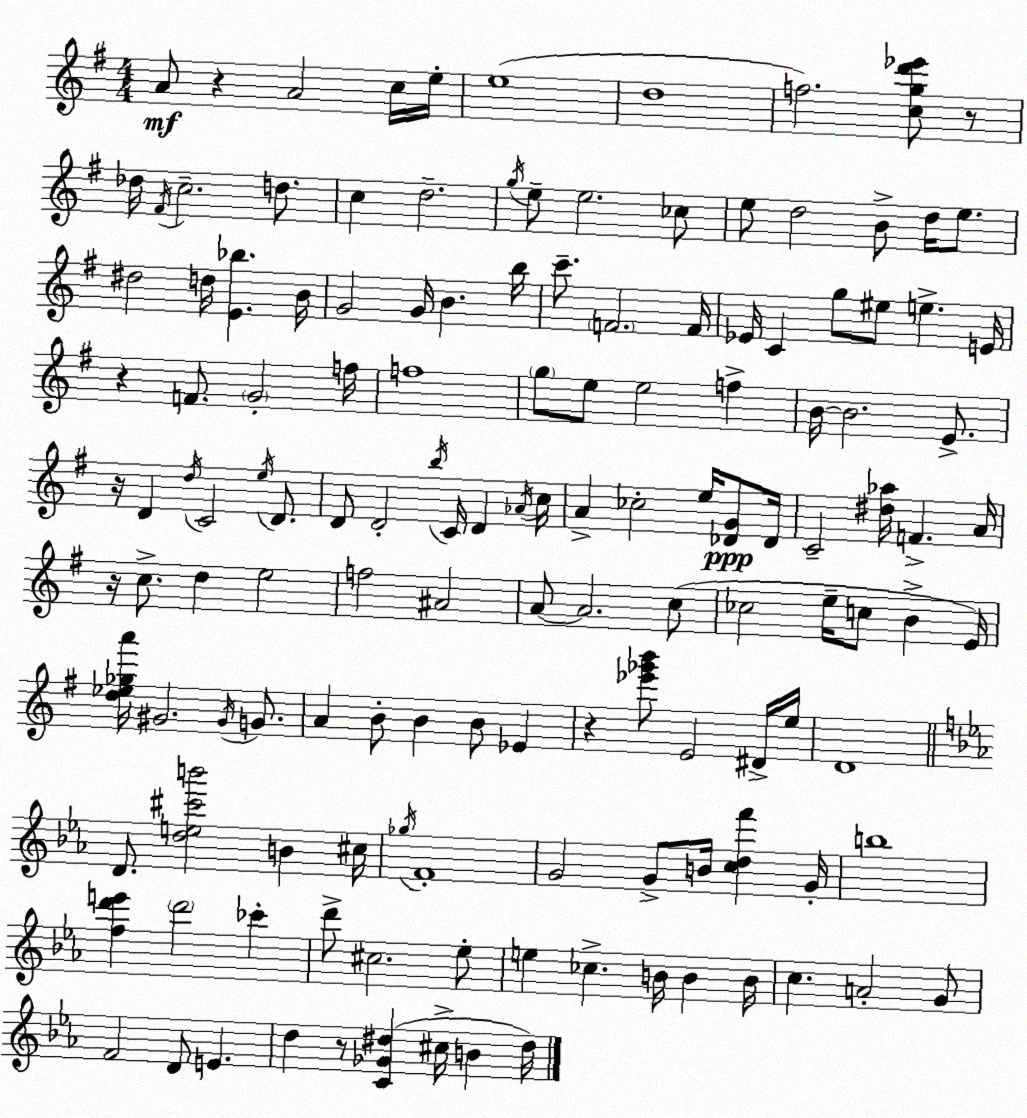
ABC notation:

X:1
T:
M:4/4
L:1/8
K:Em
!mf!A z2 A4 c/2 .e/2 | (e8 | d8 | =f6) [cgd'_e'] z |
_d/2 {/F/2} !tenuto!c6 =d3/2 | c2 !tenuto!d6 | {/g/2} !tenuto!e e6 _c | e d4 !accent!B d/2 e3/2 |
^d4 =d/2 [E_b]3 =B/2 | G4 G/2 B3 b/2 | !tenuto!c'3/2 =F6 =F/2 | _E/2 C2 g ^e !accent!=e3 =E/2 |
z2 =F3/2 .G4 =f/2 | =f8 | g e e4 !accent!=f2 | B/2- B6 !accent!E3/2 |
z/2 D2 {/d/2} C4 {/e/2} D3/2 | D .D4 {/b/2} C/2 D2 {/_A/2} c/2 | !accent!A2 ._c4 e/2 !ppp![_DG] _D/2 | !tenuto!C4 [^d_a]/2 !accent!=F3 =A/2 |
z/2 !accent!c3/2 d2 e4 | =f4 ^A4 | A- A6 (c | _c4 !tenuto!e/2 =c !accent!B2 E/2) |
[d_e_ga']/2 ^G6 {/^G/2} =G3/2 | A2 .B B2 B _E2 | z2 [_e'_g'b'] =E4 !accent!^D/2 =e/2 | D8 ||
K:Eb
D3/2 [d=e^c'=b']4 =B2 ^c/2 | {/_g/2} .F8 | G4 !accent!G =B/2 [cdf']2 .G/2 | =b8 |
[fd'=e']2 d'4 ._c'2 | !accent!d' ^c6 .e | =e2 !accent!_c3 =B/2 =B2 =B/2 | c3 .=A4 G |
F4 D =E3 | d2 z ([C_G^d]2 !accent!^c/2 =B2 ^d/2) |]